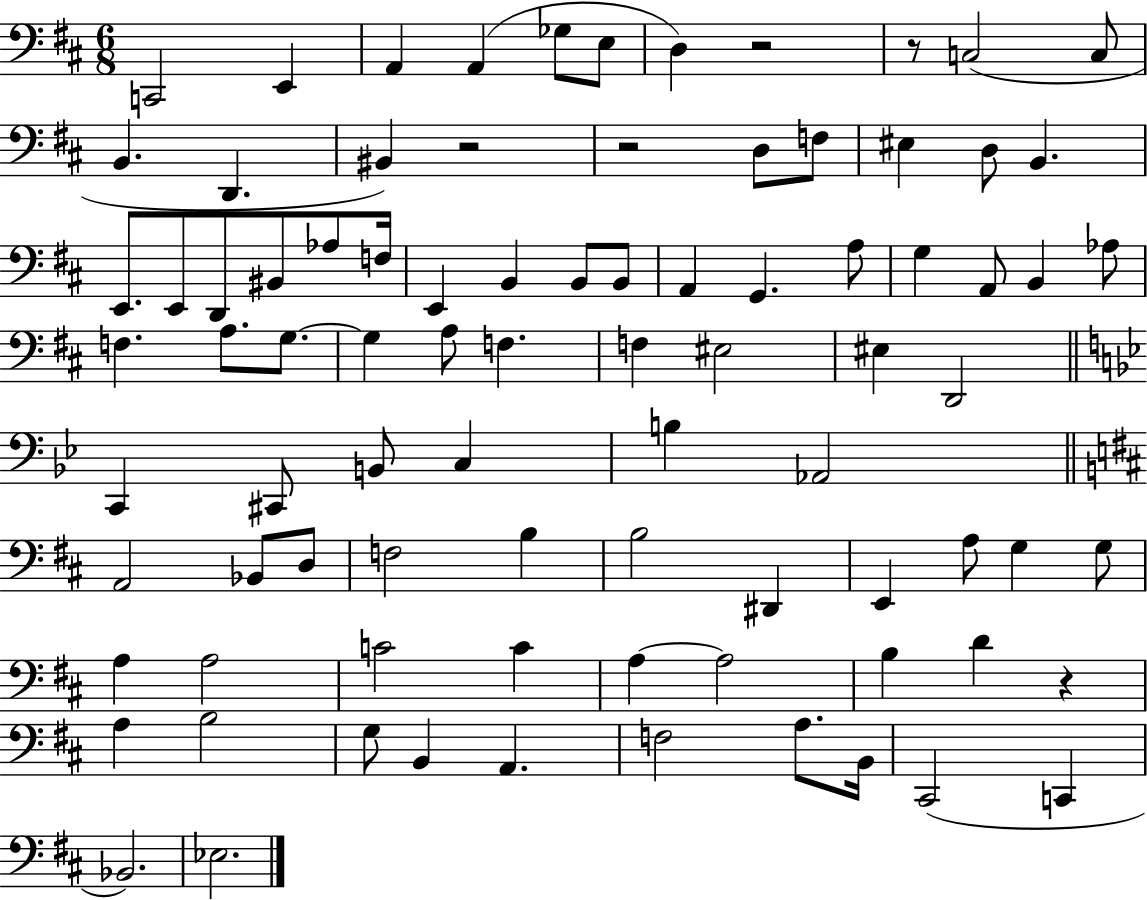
C2/h E2/q A2/q A2/q Gb3/e E3/e D3/q R/h R/e C3/h C3/e B2/q. D2/q. B#2/q R/h R/h D3/e F3/e E#3/q D3/e B2/q. E2/e. E2/e D2/e B#2/e Ab3/e F3/s E2/q B2/q B2/e B2/e A2/q G2/q. A3/e G3/q A2/e B2/q Ab3/e F3/q. A3/e. G3/e. G3/q A3/e F3/q. F3/q E#3/h E#3/q D2/h C2/q C#2/e B2/e C3/q B3/q Ab2/h A2/h Bb2/e D3/e F3/h B3/q B3/h D#2/q E2/q A3/e G3/q G3/e A3/q A3/h C4/h C4/q A3/q A3/h B3/q D4/q R/q A3/q B3/h G3/e B2/q A2/q. F3/h A3/e. B2/s C#2/h C2/q Bb2/h. Eb3/h.